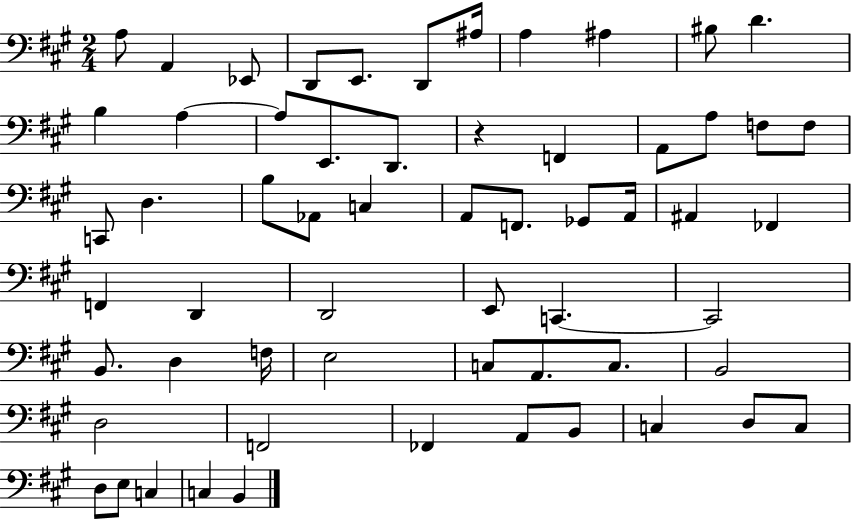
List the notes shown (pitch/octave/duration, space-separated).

A3/e A2/q Eb2/e D2/e E2/e. D2/e A#3/s A3/q A#3/q B#3/e D4/q. B3/q A3/q A3/e E2/e. D2/e. R/q F2/q A2/e A3/e F3/e F3/e C2/e D3/q. B3/e Ab2/e C3/q A2/e F2/e. Gb2/e A2/s A#2/q Fb2/q F2/q D2/q D2/h E2/e C2/q. C2/h B2/e. D3/q F3/s E3/h C3/e A2/e. C3/e. B2/h D3/h F2/h Fb2/q A2/e B2/e C3/q D3/e C3/e D3/e E3/e C3/q C3/q B2/q